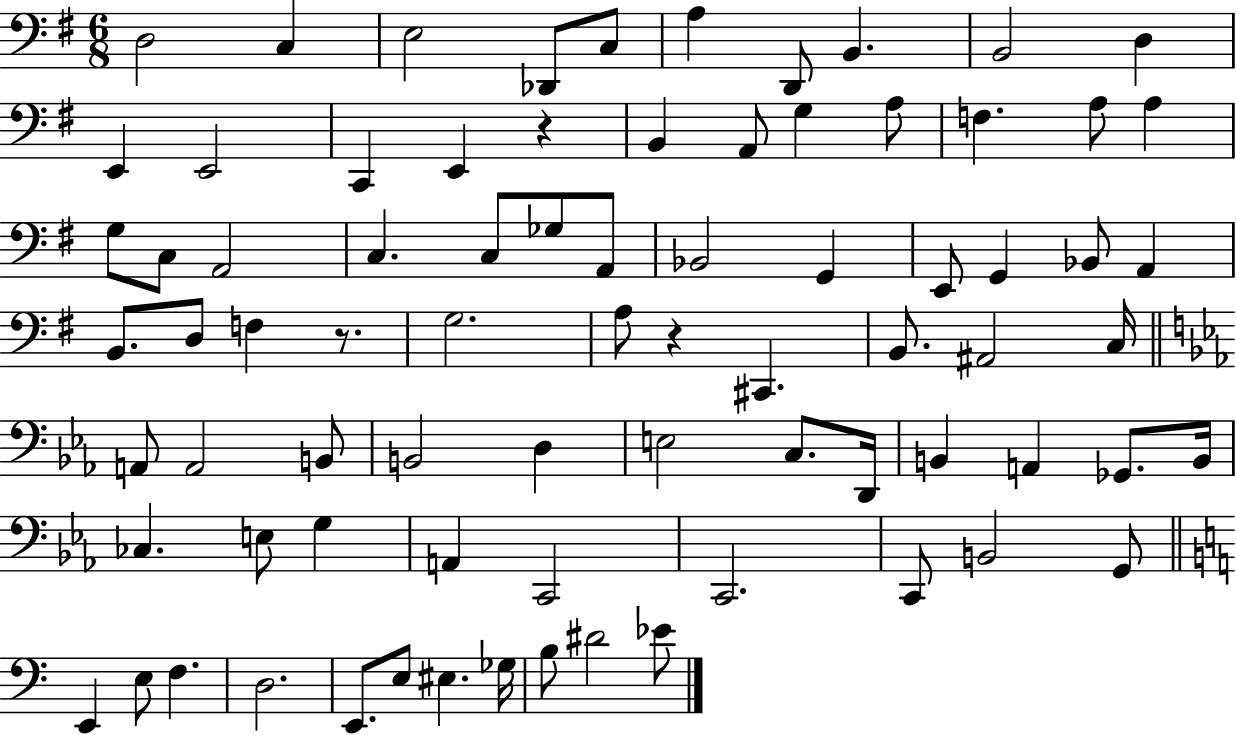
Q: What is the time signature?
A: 6/8